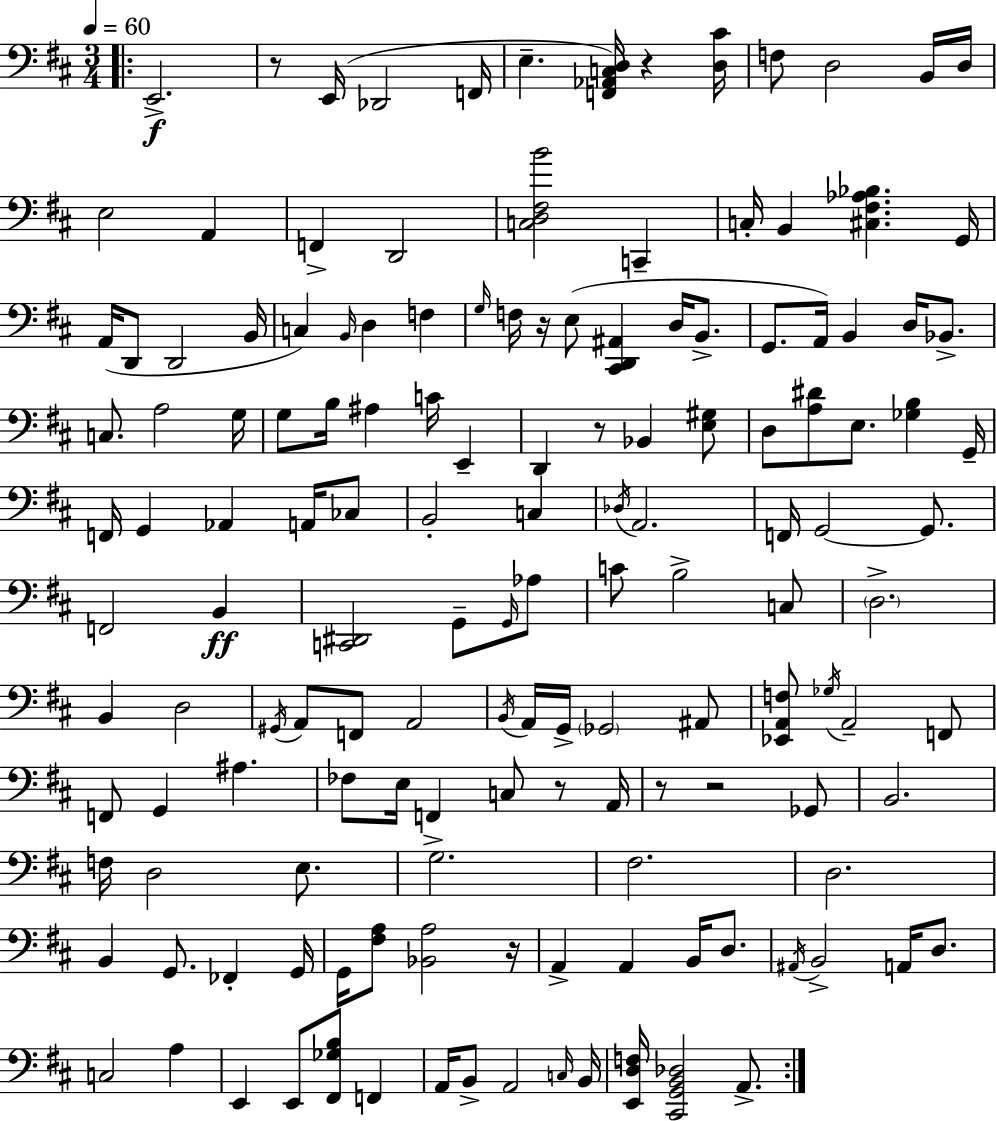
E2/h. R/e E2/s Db2/h F2/s E3/q. [F2,Ab2,C3,D3]/s R/q [D3,C#4]/s F3/e D3/h B2/s D3/s E3/h A2/q F2/q D2/h [C3,D3,F#3,B4]/h C2/q C3/s B2/q [C#3,F#3,Ab3,Bb3]/q. G2/s A2/s D2/e D2/h B2/s C3/q {B2/s} D3/q F3/q {G3/s} F3/s R/s E3/e [C#2,D2,A#2]/q D3/s B2/e. G2/e. A2/s B2/q D3/s Bb2/e. C3/e. A3/h G3/s G3/e B3/s A#3/q C4/s E2/q D2/q R/e Bb2/q [E3,G#3]/e D3/e [A3,D#4]/e E3/e. [Gb3,B3]/q G2/s F2/s G2/q Ab2/q A2/s Cb3/e B2/h C3/q {Db3/s} A2/h. F2/s G2/h G2/e. F2/h B2/q [C2,D#2]/h G2/e {G2/s} Ab3/e C4/e B3/h C3/e D3/h. B2/q D3/h {G#2/s} A2/e F2/e A2/h {B2/s} A2/s G2/s Gb2/h A#2/e [Eb2,A2,F3]/e {Gb3/s} A2/h F2/e F2/e G2/q A#3/q. Fb3/e E3/s F2/q C3/e R/e A2/s R/e R/h Gb2/e B2/h. F3/s D3/h E3/e. G3/h. F#3/h. D3/h. B2/q G2/e. Fb2/q G2/s G2/s [F#3,A3]/e [Bb2,A3]/h R/s A2/q A2/q B2/s D3/e. {A#2/s} B2/h A2/s D3/e. C3/h A3/q E2/q E2/e [F#2,Gb3,B3]/e F2/q A2/s B2/e A2/h {C3/s} B2/s [E2,D3,F3]/s [C#2,G2,B2,Db3]/h A2/e.